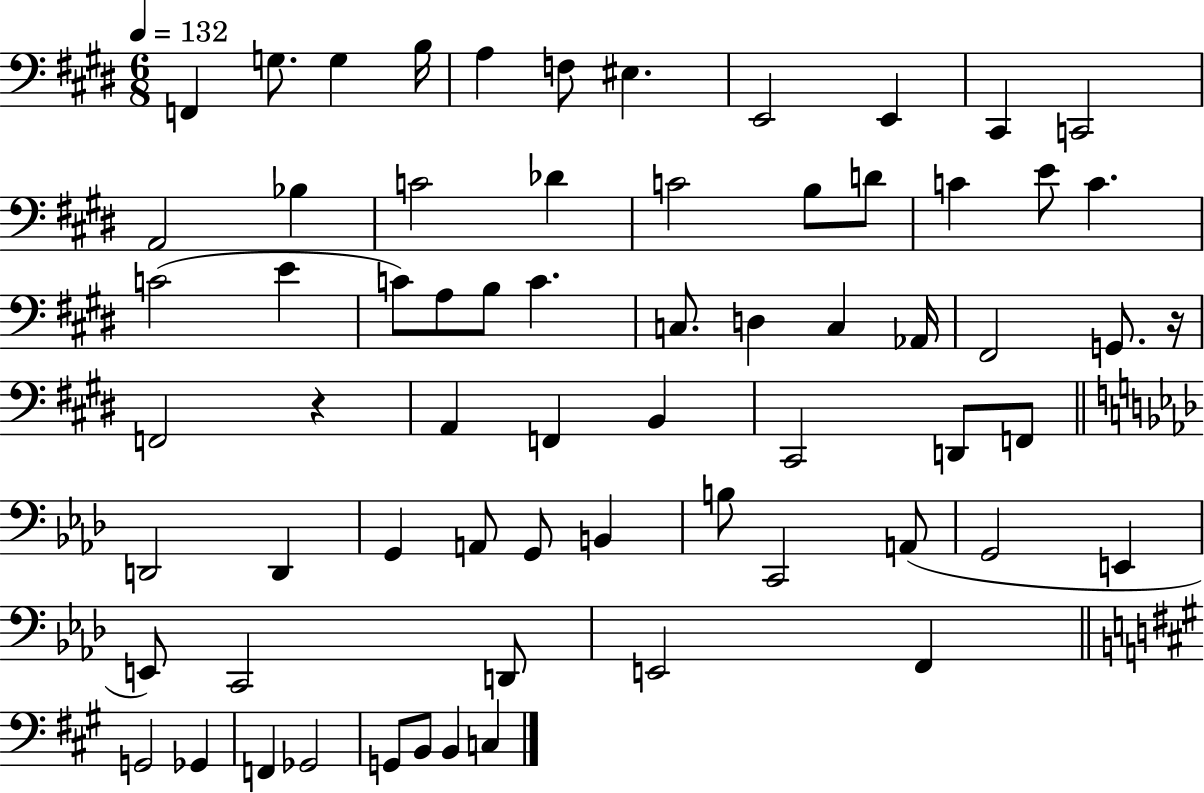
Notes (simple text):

F2/q G3/e. G3/q B3/s A3/q F3/e E#3/q. E2/h E2/q C#2/q C2/h A2/h Bb3/q C4/h Db4/q C4/h B3/e D4/e C4/q E4/e C4/q. C4/h E4/q C4/e A3/e B3/e C4/q. C3/e. D3/q C3/q Ab2/s F#2/h G2/e. R/s F2/h R/q A2/q F2/q B2/q C#2/h D2/e F2/e D2/h D2/q G2/q A2/e G2/e B2/q B3/e C2/h A2/e G2/h E2/q E2/e C2/h D2/e E2/h F2/q G2/h Gb2/q F2/q Gb2/h G2/e B2/e B2/q C3/q